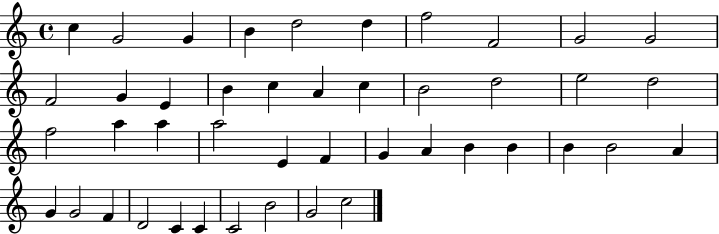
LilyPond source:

{
  \clef treble
  \time 4/4
  \defaultTimeSignature
  \key c \major
  c''4 g'2 g'4 | b'4 d''2 d''4 | f''2 f'2 | g'2 g'2 | \break f'2 g'4 e'4 | b'4 c''4 a'4 c''4 | b'2 d''2 | e''2 d''2 | \break f''2 a''4 a''4 | a''2 e'4 f'4 | g'4 a'4 b'4 b'4 | b'4 b'2 a'4 | \break g'4 g'2 f'4 | d'2 c'4 c'4 | c'2 b'2 | g'2 c''2 | \break \bar "|."
}